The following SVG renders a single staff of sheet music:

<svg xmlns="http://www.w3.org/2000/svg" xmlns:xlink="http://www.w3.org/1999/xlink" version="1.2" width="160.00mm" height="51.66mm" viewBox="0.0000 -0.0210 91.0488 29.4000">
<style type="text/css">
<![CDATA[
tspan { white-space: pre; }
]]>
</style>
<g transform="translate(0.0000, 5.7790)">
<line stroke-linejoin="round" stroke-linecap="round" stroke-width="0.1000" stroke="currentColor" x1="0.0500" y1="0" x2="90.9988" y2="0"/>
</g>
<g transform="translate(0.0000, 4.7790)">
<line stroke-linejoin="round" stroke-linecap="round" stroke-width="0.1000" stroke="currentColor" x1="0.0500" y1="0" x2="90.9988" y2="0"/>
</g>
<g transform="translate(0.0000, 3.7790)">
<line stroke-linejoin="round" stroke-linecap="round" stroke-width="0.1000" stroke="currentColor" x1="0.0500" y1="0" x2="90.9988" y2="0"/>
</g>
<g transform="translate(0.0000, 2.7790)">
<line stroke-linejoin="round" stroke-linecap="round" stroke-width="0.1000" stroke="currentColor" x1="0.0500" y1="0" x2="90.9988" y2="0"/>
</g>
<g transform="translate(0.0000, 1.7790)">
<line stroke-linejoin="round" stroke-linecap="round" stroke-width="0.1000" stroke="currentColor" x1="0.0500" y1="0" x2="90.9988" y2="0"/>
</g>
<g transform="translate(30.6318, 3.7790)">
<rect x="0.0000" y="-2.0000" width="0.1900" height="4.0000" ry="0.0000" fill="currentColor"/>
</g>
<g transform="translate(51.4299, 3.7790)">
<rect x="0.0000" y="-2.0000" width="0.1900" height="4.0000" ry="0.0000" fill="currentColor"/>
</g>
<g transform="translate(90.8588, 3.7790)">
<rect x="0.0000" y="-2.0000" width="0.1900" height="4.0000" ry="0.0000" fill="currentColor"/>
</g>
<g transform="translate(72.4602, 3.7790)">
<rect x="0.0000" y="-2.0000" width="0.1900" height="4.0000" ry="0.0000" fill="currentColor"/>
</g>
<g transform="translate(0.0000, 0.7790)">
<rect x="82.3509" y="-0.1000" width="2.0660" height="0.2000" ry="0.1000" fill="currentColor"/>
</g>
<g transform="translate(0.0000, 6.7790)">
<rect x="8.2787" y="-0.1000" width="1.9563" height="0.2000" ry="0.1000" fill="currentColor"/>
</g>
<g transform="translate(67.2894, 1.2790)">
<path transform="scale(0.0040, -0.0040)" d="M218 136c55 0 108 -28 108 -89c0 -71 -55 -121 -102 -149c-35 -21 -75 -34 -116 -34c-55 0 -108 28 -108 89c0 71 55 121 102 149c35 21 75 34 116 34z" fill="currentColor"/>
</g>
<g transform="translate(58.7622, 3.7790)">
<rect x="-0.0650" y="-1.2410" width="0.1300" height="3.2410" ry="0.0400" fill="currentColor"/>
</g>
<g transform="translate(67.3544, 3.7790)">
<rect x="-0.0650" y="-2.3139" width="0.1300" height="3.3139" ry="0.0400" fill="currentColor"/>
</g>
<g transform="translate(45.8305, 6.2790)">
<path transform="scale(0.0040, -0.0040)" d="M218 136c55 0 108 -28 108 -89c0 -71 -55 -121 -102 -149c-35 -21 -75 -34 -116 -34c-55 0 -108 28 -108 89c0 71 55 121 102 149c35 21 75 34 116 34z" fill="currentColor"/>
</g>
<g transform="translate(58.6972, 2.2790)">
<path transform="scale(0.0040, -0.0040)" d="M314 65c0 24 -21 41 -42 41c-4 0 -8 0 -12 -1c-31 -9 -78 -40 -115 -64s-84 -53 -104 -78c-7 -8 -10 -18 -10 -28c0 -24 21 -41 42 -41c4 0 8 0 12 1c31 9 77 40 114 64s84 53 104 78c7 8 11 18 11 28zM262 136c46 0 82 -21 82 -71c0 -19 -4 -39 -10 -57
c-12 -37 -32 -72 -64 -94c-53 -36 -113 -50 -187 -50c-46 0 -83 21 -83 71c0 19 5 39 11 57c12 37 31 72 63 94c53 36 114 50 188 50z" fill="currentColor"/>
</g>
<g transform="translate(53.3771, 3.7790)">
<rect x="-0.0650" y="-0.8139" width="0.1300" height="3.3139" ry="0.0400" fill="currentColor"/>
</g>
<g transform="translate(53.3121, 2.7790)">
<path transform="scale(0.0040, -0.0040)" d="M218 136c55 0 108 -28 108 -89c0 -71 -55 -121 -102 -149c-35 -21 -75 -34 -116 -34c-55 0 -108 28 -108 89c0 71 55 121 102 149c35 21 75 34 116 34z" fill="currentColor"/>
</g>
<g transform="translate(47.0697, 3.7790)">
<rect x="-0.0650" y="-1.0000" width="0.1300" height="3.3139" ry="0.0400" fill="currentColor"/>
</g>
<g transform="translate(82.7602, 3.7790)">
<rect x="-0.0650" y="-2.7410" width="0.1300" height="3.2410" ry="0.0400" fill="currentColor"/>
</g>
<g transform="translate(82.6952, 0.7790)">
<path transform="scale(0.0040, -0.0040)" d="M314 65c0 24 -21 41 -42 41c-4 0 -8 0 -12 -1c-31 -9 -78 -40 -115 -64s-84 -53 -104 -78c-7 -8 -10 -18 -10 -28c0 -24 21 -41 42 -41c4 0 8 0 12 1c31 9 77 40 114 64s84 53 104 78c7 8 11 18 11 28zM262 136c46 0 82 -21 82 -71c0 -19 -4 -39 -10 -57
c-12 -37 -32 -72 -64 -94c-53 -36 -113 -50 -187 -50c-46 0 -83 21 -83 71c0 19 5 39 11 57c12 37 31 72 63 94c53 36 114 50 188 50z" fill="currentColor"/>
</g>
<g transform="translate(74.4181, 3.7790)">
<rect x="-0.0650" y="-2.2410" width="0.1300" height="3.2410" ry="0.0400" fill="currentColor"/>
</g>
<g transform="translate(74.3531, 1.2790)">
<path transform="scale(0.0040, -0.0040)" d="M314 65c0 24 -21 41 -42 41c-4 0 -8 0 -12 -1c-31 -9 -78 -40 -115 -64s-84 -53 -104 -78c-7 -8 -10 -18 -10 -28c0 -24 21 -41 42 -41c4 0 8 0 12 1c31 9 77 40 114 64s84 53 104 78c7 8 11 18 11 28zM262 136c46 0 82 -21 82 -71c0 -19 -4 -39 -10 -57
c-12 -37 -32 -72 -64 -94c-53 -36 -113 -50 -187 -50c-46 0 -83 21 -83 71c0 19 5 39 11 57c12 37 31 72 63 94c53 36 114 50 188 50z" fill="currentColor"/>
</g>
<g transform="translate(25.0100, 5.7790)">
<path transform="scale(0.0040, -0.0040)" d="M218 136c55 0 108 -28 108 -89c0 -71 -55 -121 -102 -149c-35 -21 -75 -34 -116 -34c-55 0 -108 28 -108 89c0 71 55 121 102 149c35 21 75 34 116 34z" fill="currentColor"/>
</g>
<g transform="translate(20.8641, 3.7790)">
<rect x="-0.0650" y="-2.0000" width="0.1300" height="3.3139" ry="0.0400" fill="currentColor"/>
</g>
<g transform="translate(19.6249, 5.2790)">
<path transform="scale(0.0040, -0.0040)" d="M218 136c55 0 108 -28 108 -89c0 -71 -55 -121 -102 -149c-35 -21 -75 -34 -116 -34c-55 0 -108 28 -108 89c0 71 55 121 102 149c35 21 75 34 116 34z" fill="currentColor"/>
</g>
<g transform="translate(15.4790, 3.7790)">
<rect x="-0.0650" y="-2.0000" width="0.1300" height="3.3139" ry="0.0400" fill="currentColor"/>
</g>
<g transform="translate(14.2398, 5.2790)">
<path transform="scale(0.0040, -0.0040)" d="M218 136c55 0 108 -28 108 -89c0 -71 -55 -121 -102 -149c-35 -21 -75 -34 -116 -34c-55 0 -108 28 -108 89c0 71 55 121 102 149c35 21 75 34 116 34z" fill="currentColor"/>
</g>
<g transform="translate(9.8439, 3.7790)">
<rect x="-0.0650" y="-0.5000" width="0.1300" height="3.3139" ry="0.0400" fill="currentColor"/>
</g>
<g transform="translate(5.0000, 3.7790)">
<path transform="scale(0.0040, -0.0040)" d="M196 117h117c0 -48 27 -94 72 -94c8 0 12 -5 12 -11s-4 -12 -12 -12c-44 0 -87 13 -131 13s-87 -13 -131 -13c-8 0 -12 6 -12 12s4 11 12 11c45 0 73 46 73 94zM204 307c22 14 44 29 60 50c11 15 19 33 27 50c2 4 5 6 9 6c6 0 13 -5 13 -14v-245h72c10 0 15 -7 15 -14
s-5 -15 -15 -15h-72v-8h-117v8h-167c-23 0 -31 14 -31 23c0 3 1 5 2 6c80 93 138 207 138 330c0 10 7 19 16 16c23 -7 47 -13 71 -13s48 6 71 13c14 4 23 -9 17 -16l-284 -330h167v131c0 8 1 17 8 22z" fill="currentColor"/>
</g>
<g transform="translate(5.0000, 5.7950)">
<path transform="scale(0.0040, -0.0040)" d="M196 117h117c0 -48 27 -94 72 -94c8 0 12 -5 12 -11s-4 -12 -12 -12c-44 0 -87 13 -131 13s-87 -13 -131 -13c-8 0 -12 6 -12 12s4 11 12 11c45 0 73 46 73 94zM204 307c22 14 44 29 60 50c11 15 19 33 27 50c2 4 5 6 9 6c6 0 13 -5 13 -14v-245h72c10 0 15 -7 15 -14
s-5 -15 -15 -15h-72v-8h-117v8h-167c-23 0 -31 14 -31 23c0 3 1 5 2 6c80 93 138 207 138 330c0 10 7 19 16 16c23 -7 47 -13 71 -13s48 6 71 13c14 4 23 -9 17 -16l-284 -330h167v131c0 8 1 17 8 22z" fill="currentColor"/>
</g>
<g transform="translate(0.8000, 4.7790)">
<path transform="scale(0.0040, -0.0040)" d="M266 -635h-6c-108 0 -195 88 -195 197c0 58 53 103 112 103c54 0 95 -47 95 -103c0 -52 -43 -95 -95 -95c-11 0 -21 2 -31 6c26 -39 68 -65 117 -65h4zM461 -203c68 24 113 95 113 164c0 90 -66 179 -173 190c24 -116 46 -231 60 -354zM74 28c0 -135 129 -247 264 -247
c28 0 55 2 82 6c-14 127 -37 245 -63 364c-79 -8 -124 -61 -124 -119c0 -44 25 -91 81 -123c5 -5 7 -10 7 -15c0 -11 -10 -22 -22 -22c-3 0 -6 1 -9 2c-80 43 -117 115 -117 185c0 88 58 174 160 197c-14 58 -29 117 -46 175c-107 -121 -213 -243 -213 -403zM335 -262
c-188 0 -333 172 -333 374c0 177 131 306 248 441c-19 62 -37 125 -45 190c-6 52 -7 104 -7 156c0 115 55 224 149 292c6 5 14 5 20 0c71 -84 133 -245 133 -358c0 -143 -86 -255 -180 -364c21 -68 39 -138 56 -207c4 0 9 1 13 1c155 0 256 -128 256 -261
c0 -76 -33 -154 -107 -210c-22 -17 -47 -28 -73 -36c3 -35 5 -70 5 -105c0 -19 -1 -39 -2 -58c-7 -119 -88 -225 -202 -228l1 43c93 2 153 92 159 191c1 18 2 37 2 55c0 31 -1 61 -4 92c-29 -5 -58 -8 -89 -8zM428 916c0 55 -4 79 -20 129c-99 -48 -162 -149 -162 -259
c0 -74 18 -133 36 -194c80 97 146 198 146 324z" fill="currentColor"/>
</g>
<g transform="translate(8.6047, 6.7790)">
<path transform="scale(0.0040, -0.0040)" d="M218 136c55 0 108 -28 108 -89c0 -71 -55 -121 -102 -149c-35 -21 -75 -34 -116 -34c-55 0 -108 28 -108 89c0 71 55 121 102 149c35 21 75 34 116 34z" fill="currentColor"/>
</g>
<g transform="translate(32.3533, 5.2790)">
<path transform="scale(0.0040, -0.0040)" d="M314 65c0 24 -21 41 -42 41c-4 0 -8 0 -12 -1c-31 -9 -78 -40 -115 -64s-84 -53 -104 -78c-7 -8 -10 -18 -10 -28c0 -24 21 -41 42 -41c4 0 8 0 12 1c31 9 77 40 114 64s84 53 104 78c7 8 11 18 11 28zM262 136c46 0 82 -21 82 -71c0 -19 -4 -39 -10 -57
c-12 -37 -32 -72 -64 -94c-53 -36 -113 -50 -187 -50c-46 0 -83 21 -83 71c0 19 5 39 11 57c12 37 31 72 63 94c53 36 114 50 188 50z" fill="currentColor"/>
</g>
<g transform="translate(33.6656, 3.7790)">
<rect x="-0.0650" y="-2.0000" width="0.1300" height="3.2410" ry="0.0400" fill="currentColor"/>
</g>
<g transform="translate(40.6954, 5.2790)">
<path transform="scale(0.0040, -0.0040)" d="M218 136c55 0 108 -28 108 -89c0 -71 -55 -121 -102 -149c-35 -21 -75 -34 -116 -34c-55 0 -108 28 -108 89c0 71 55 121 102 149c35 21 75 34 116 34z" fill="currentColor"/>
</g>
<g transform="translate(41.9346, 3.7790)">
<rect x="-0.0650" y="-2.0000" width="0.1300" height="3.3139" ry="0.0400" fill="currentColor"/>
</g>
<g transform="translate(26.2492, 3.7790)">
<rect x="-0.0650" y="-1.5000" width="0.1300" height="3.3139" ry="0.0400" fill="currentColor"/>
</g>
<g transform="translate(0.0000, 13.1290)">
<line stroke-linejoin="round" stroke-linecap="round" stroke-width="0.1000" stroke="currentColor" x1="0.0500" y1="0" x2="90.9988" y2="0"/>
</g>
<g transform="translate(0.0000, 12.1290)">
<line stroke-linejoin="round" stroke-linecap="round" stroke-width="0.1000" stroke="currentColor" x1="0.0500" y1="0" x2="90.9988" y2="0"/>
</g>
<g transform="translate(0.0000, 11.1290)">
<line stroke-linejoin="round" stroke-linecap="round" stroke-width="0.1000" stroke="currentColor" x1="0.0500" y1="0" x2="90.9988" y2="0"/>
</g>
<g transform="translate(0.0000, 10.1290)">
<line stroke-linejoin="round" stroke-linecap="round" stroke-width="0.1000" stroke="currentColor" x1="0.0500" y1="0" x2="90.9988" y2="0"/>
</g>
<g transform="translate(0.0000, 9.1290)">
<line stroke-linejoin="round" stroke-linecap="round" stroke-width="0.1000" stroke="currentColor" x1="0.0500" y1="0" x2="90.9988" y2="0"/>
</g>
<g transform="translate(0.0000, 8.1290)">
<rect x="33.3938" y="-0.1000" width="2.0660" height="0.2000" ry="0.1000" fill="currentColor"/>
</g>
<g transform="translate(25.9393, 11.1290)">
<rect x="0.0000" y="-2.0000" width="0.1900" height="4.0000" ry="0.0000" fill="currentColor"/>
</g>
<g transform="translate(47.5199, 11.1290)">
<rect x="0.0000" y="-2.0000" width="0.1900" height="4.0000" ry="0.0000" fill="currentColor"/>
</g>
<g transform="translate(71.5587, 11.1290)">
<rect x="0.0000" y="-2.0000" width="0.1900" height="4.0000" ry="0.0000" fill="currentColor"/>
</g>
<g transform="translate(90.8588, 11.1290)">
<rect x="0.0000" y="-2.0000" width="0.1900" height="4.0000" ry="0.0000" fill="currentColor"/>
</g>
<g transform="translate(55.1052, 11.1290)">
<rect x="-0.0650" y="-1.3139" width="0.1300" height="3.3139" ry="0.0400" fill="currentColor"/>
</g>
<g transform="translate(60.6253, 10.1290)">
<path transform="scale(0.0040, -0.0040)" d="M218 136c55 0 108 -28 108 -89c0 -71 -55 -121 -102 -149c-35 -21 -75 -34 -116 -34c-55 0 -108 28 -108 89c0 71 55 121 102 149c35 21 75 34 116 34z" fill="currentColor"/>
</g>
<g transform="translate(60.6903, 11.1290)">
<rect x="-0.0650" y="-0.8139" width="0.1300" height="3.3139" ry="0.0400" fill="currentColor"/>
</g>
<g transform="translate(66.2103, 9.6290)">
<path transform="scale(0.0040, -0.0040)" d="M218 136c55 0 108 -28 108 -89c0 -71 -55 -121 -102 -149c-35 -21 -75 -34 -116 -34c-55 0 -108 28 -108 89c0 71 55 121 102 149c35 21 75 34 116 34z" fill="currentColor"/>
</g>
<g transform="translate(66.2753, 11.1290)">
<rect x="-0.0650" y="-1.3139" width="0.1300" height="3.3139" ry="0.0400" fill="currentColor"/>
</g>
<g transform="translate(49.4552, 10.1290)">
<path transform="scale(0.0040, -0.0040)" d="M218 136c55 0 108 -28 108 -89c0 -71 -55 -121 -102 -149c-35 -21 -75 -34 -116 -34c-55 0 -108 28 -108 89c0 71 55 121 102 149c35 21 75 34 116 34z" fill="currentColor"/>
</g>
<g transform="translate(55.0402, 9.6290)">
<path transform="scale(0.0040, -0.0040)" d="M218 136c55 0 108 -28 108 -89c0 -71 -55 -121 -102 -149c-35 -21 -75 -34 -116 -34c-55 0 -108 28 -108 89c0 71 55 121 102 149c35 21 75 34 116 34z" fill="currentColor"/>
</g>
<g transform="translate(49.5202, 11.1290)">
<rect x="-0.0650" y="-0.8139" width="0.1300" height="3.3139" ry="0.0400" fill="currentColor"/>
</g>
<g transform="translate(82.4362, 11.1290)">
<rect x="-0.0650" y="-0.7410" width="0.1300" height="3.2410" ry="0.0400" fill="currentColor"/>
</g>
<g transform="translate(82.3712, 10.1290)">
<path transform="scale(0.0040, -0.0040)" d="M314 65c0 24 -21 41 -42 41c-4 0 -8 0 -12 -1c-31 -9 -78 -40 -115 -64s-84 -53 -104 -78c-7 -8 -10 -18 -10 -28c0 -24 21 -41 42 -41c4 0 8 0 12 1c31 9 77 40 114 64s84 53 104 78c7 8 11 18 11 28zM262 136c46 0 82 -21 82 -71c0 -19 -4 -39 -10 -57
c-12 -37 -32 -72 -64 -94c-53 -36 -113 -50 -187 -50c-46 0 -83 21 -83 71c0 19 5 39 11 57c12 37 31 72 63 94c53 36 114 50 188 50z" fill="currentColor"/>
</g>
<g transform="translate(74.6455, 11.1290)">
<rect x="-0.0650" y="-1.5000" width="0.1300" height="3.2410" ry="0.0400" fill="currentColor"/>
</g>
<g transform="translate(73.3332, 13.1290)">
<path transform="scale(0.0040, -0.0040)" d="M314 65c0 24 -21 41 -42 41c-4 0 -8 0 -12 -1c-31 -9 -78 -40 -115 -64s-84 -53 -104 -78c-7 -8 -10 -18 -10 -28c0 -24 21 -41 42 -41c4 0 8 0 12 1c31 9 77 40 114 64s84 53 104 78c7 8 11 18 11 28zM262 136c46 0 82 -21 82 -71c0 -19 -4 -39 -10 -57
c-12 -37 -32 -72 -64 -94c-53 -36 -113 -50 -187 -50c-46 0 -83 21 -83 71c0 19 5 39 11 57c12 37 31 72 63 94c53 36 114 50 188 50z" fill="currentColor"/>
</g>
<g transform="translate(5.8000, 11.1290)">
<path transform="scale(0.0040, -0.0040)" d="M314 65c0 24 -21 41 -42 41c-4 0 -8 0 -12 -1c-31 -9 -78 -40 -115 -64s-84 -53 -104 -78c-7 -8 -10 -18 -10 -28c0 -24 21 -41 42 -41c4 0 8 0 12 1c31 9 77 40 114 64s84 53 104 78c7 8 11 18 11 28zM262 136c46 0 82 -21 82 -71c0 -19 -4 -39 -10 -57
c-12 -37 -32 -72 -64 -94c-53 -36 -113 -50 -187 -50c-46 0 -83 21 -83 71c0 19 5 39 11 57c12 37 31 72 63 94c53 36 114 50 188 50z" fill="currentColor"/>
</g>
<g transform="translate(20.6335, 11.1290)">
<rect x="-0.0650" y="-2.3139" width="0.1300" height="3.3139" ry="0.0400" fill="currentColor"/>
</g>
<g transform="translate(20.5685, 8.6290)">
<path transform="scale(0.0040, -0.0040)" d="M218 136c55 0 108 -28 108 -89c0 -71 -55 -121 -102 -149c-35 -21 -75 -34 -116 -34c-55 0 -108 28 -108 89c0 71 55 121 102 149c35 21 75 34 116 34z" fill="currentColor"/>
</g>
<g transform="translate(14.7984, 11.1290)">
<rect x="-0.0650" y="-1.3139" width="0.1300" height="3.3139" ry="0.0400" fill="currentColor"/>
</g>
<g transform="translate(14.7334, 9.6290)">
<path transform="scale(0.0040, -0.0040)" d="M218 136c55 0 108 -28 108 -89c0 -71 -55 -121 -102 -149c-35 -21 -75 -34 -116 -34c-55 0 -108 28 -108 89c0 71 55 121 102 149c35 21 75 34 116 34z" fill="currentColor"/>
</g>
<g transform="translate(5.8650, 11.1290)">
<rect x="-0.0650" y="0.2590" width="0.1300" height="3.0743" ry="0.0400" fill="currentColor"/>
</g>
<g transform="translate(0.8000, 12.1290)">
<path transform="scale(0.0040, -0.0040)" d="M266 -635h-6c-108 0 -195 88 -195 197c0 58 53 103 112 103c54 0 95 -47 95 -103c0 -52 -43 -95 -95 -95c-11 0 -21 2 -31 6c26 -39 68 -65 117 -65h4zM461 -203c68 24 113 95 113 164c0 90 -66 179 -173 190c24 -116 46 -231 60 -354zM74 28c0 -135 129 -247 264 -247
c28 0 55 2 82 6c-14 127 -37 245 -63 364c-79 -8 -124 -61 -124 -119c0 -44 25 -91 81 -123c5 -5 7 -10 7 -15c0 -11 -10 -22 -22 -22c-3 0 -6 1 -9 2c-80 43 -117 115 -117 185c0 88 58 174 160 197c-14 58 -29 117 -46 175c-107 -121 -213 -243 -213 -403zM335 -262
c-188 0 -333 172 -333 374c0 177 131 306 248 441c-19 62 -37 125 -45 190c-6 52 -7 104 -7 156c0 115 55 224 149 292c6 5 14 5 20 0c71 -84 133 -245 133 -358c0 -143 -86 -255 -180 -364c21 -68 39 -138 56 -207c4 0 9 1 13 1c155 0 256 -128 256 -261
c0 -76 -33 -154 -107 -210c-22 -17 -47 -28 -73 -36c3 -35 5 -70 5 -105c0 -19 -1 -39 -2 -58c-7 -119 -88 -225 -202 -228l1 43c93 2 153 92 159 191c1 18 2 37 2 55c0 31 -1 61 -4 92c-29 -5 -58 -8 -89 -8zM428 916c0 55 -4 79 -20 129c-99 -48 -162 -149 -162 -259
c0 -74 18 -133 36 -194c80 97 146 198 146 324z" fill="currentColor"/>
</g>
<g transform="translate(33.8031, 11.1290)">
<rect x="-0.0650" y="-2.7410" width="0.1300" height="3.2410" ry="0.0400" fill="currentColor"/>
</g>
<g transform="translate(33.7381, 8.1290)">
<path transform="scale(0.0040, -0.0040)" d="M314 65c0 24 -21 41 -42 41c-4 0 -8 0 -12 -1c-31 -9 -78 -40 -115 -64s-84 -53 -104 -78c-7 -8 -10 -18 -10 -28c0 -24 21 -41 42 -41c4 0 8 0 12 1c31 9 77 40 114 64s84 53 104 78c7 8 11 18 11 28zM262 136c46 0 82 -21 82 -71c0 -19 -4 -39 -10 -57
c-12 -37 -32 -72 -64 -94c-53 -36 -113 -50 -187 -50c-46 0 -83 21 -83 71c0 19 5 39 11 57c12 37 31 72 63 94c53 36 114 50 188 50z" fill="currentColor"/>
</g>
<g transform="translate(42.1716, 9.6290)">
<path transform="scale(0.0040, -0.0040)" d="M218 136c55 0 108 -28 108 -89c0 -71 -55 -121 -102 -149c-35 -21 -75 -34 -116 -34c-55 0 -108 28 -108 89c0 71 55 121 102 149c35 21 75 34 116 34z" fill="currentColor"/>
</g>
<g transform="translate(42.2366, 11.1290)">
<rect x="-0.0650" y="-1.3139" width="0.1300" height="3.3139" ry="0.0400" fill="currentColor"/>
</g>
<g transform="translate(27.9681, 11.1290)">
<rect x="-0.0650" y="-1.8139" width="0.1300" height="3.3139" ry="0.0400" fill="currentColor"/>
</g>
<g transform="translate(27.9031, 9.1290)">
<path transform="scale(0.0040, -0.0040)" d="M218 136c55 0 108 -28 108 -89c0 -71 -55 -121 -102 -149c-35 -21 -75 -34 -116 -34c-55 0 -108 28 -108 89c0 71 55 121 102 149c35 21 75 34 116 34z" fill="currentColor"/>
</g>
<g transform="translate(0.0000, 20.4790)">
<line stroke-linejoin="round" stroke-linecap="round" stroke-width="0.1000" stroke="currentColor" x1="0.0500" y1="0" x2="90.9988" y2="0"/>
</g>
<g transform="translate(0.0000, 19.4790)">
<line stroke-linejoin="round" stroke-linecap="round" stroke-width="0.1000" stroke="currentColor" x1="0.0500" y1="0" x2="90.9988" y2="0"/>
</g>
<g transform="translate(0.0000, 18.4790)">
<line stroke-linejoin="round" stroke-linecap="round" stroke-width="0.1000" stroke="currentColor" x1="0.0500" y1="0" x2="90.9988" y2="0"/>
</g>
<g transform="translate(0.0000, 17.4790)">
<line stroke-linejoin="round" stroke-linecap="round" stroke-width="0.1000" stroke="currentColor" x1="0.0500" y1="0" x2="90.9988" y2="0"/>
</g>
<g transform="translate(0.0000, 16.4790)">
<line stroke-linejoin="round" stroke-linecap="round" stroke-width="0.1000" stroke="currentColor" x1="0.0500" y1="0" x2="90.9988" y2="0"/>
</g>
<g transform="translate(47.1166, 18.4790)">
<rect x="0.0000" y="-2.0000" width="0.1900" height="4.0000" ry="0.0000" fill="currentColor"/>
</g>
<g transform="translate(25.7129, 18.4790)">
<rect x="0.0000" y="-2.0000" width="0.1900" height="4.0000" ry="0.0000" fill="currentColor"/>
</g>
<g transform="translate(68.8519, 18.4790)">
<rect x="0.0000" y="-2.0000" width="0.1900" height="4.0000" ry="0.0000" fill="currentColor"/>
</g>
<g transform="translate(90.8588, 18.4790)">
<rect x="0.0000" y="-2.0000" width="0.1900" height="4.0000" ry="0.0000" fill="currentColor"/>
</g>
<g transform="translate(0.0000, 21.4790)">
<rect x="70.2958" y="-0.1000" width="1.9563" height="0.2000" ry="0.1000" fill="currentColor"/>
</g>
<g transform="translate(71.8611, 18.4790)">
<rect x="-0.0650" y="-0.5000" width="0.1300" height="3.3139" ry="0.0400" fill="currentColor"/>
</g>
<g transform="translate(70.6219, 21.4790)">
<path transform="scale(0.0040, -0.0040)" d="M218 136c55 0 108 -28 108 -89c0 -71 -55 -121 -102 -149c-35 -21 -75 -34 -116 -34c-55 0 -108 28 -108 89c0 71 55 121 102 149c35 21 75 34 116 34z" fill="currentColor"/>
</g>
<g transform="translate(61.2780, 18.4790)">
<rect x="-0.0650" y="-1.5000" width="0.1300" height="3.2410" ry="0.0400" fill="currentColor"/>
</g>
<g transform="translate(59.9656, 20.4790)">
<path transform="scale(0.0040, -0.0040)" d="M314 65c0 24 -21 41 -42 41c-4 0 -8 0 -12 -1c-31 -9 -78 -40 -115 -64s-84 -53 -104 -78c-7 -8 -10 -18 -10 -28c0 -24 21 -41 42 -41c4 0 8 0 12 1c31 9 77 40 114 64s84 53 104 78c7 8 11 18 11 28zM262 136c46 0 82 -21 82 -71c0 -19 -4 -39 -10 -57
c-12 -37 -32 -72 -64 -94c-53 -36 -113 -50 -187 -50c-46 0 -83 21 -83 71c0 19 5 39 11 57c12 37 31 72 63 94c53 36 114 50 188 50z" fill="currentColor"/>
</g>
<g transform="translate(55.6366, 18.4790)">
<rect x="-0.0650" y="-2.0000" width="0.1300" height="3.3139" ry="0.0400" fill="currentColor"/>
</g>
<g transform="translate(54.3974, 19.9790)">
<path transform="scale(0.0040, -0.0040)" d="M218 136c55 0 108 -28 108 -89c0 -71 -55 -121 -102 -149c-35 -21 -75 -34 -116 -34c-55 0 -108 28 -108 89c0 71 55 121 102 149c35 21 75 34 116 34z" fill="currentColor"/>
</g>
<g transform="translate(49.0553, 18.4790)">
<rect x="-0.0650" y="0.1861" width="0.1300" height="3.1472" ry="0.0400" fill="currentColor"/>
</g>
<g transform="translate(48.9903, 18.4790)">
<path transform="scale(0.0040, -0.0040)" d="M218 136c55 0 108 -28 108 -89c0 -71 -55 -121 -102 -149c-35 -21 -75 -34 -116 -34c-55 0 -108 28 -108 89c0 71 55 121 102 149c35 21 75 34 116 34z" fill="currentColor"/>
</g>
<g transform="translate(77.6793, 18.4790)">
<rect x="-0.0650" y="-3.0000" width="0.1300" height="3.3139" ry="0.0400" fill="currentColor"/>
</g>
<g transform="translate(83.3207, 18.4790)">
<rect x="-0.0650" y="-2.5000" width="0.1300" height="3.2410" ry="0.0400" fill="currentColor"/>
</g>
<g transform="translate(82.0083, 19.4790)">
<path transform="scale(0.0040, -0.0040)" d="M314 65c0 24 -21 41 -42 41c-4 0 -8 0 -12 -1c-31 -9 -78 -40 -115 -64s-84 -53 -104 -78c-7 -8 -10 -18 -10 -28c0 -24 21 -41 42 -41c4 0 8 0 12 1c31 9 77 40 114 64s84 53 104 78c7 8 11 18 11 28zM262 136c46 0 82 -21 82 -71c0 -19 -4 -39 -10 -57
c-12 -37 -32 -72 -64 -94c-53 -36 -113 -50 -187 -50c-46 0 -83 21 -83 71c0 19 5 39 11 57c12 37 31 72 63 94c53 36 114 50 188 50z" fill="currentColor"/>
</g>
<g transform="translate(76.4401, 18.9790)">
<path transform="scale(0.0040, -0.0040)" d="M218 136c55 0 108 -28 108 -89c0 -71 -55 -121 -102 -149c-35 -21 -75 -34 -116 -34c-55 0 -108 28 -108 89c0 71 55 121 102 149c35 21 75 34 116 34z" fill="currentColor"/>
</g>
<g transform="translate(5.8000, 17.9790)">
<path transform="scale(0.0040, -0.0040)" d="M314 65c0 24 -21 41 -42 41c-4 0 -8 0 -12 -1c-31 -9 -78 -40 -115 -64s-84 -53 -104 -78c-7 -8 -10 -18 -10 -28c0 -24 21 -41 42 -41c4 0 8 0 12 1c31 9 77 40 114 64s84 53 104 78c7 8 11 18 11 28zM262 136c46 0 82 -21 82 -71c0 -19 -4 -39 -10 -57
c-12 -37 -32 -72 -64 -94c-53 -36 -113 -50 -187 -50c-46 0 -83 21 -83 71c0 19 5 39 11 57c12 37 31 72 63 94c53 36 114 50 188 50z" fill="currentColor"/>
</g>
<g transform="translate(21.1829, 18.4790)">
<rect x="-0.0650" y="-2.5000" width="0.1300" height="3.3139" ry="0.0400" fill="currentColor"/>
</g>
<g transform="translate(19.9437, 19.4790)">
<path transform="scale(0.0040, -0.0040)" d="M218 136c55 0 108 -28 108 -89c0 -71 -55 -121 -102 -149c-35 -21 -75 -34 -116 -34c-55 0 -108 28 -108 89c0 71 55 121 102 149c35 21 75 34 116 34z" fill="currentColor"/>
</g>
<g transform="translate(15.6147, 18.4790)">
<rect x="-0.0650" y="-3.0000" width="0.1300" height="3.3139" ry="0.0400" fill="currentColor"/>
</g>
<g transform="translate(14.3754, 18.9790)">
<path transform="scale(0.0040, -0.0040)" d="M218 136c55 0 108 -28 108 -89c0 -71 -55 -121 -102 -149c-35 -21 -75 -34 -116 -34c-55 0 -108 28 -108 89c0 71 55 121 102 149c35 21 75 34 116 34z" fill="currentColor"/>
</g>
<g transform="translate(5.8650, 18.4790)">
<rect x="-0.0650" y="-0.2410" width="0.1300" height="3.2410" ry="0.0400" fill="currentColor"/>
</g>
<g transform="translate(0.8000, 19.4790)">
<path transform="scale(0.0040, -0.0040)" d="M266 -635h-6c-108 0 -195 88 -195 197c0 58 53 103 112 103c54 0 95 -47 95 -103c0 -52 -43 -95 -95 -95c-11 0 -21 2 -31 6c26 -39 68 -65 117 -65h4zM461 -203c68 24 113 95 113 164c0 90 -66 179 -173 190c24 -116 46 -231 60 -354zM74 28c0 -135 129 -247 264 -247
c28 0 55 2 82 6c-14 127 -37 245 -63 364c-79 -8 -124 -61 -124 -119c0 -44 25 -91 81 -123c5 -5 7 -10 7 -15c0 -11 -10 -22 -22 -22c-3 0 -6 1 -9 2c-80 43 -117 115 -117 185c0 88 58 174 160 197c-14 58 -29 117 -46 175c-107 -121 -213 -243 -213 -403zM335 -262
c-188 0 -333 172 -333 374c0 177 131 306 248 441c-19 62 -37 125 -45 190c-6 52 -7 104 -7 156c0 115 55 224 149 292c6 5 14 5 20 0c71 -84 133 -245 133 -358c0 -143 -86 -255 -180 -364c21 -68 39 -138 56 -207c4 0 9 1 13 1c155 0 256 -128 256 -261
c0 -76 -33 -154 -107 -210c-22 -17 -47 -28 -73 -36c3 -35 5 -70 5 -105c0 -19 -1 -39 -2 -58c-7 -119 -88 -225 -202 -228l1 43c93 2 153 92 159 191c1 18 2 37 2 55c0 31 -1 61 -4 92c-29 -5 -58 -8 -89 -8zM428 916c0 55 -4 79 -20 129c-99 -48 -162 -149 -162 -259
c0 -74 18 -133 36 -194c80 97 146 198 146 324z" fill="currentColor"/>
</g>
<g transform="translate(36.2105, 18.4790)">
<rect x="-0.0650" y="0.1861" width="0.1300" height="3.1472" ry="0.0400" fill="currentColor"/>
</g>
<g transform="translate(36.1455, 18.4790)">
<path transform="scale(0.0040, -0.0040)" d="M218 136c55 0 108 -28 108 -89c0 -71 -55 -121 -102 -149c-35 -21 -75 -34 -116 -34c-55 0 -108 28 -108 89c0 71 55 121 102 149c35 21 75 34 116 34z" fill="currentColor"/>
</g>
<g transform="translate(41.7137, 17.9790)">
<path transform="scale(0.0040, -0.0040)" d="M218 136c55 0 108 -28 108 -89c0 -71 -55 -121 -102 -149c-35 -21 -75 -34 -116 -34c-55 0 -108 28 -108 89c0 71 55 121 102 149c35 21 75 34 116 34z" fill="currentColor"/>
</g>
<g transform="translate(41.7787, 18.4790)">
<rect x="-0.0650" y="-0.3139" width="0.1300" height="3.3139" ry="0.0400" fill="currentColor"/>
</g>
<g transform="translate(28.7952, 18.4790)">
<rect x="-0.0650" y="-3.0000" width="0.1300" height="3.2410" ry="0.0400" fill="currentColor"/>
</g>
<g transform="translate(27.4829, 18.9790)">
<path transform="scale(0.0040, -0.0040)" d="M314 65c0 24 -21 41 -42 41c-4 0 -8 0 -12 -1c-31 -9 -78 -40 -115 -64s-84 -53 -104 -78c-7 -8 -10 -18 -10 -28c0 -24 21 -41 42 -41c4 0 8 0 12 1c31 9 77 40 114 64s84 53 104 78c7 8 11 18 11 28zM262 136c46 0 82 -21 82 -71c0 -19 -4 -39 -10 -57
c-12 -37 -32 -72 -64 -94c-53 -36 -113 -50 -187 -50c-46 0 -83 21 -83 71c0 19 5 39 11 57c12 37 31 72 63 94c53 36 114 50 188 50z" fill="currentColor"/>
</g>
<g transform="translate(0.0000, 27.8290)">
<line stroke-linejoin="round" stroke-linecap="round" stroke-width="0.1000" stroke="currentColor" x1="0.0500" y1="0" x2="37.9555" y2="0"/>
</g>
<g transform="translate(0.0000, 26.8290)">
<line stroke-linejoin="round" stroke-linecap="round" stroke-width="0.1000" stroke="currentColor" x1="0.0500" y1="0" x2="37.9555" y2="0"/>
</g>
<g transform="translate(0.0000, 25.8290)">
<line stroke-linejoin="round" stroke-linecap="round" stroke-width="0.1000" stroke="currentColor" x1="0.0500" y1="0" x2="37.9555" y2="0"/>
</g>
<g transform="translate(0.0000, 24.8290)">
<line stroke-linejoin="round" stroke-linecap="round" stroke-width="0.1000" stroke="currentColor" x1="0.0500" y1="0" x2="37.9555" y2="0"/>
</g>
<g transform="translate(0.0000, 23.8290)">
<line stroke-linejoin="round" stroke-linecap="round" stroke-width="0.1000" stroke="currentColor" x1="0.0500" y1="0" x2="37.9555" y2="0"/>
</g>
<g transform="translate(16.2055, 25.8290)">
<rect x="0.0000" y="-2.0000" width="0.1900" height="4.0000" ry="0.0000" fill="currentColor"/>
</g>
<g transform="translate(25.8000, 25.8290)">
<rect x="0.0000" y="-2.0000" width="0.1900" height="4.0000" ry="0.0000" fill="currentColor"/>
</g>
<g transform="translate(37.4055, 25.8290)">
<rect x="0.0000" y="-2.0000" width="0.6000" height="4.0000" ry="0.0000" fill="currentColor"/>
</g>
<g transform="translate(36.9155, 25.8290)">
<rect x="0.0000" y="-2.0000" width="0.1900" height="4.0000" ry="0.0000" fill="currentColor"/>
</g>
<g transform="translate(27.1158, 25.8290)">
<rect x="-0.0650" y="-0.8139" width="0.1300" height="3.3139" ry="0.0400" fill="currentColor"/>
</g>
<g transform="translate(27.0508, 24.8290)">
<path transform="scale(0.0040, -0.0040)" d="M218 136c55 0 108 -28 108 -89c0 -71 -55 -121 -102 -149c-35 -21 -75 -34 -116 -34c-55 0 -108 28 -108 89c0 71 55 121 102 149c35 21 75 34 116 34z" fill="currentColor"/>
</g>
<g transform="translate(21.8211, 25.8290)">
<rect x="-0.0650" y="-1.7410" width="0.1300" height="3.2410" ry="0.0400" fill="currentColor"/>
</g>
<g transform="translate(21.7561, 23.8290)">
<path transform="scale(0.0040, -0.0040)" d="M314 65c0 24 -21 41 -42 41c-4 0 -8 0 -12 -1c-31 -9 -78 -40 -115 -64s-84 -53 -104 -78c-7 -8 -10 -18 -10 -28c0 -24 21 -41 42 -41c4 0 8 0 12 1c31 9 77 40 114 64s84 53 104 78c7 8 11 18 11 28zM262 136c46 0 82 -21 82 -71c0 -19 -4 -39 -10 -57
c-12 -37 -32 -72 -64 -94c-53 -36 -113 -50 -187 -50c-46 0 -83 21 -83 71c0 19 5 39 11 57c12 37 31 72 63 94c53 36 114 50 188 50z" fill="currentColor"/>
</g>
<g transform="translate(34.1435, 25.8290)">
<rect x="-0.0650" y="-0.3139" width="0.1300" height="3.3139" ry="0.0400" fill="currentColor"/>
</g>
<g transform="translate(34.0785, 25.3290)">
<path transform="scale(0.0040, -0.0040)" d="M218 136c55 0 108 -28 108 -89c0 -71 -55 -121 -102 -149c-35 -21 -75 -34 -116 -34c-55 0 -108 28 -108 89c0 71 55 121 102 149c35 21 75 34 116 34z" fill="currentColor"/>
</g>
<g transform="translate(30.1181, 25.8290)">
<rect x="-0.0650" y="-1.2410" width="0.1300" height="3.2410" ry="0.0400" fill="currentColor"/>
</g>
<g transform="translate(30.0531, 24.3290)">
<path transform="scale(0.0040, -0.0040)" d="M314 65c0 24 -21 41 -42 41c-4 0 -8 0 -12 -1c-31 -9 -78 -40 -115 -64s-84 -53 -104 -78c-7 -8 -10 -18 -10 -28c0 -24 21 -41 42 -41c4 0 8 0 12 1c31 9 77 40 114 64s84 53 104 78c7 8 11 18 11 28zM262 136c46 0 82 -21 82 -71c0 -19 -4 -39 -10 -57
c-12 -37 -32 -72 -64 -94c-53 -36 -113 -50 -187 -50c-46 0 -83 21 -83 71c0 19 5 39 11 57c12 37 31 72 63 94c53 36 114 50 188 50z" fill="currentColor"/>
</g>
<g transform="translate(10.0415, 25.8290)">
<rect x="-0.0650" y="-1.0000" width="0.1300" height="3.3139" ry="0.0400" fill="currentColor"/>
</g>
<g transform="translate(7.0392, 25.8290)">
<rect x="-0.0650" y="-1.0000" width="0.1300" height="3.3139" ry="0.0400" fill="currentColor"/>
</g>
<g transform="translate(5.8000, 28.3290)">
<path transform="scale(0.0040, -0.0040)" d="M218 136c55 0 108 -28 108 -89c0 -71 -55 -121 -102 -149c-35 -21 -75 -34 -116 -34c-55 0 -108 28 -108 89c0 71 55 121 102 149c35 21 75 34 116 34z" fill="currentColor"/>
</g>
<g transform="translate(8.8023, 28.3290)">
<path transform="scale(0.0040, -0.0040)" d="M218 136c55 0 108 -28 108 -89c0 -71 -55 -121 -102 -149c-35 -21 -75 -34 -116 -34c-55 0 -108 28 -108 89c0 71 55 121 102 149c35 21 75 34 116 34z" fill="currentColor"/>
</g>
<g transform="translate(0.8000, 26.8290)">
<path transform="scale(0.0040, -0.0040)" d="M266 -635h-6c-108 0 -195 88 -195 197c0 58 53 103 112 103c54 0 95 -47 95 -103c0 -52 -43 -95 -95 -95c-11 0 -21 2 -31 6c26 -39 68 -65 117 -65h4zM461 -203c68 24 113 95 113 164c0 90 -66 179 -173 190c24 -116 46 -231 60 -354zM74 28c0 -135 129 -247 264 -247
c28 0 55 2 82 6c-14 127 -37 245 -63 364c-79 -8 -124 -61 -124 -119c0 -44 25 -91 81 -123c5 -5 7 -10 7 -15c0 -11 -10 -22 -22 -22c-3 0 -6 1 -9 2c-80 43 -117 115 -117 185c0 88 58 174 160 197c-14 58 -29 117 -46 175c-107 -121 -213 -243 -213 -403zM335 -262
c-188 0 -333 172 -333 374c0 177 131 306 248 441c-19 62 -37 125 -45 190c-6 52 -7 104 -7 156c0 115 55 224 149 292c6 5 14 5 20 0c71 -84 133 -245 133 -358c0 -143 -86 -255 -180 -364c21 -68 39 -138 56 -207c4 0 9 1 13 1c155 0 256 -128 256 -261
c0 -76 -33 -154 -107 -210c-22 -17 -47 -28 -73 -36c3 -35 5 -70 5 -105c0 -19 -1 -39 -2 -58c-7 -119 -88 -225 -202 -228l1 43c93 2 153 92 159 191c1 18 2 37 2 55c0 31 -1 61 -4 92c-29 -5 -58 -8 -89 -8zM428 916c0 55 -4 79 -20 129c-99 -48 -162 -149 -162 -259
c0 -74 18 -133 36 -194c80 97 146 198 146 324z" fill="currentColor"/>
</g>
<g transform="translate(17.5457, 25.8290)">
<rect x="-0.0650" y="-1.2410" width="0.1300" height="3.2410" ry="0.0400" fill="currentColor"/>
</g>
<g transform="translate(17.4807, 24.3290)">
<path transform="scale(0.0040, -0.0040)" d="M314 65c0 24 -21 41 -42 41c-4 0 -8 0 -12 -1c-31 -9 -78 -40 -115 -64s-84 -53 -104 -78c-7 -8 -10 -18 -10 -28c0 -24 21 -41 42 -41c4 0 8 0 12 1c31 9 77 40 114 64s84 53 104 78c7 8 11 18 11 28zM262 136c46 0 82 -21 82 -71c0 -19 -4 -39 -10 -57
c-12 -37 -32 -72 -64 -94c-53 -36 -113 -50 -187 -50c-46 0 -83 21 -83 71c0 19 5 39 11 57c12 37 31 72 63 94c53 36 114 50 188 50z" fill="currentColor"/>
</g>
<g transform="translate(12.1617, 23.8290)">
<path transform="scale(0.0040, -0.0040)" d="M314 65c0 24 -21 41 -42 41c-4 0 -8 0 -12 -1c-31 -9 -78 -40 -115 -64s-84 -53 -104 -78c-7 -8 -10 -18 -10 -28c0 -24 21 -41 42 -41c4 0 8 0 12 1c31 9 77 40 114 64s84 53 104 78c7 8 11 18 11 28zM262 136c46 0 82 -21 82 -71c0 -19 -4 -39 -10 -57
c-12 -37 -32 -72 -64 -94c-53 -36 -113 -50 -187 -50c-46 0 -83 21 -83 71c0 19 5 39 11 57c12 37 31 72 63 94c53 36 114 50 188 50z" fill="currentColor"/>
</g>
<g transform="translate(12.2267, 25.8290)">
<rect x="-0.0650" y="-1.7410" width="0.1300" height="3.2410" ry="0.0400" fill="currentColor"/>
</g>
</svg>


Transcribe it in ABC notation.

X:1
T:
M:4/4
L:1/8
K:C
C2 F2 F2 E2 | F4 F2 D2 | d2 e4 g2 | g4 a4 |
B4 e2 g2 | f2 a4 e2 | d2 e2 d2 e2 | E4 d4 |
c4 A2 G2 | A4 B2 c2 | B2 F2 E4 | C2 A2 G4 |
D2 D2 f4 | e4 f4 | d2 e4 c2 |]